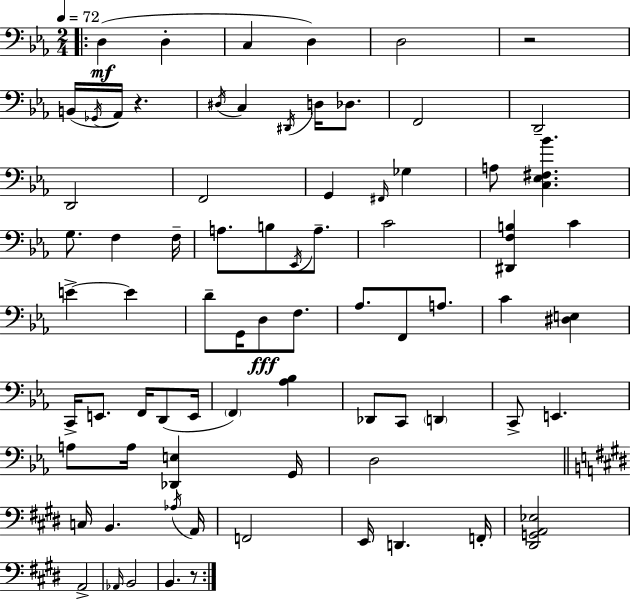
D3/q D3/q C3/q D3/q D3/h R/h B2/s {Gb2/s} Ab2/s R/q. {D#3/s} C3/q {D#2/s} D3/s Db3/e. F2/h D2/h D2/h F2/h G2/q {F#2/s} Gb3/q A3/e [C3,Eb3,F#3,Bb4]/q. G3/e. F3/q F3/s A3/e. B3/e {Eb2/s} A3/e. C4/h [D#2,F3,B3]/q C4/q E4/q E4/q D4/e G2/s D3/e F3/e. Ab3/e. F2/e A3/e. C4/q [D#3,E3]/q C2/s E2/e. F2/s D2/e E2/s F2/q [Ab3,Bb3]/q Db2/e C2/e D2/q C2/e E2/q. A3/e A3/s [Db2,E3]/q G2/s D3/h C3/s B2/q. {Ab3/s} A2/s F2/h E2/s D2/q. F2/s [D#2,G2,A2,Eb3]/h A2/h {Ab2/s} B2/h B2/q. R/e